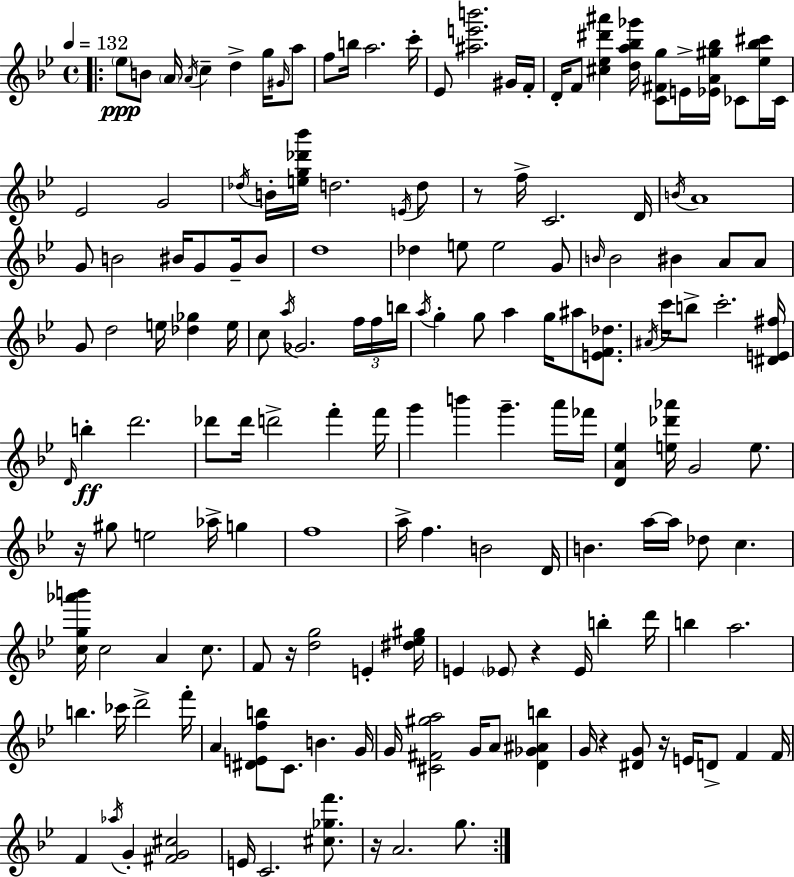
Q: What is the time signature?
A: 4/4